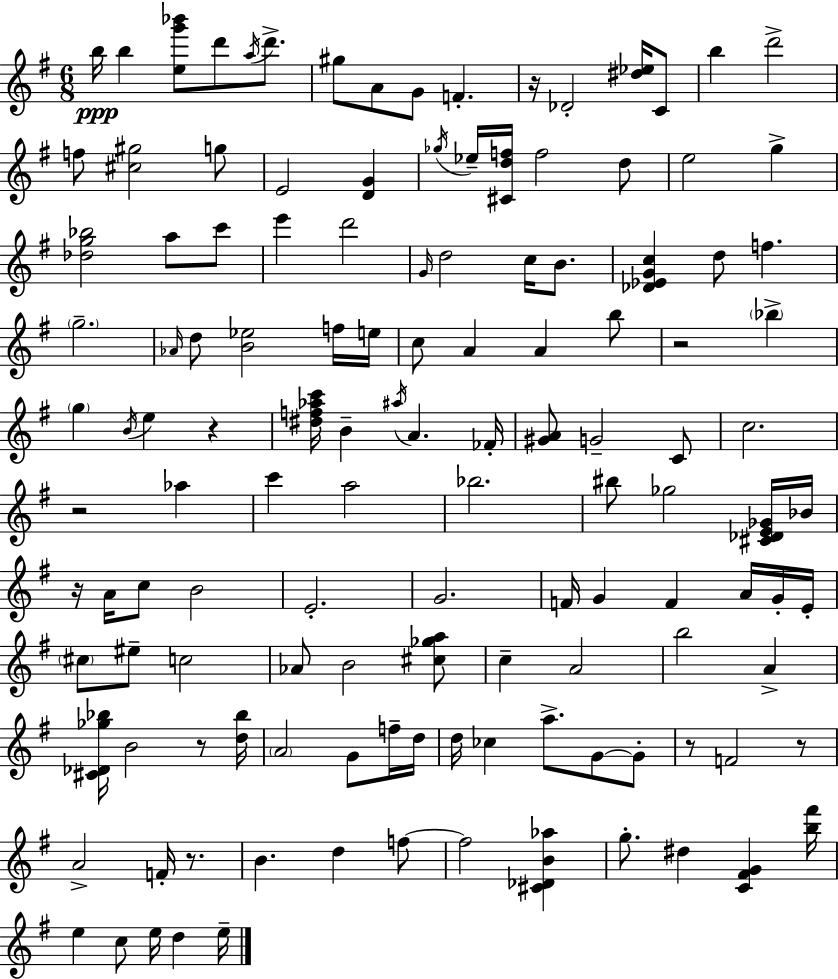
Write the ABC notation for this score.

X:1
T:
M:6/8
L:1/8
K:Em
!ppp!b/2 b2 [eg'_b'] d' {/a/2} !accent!d'3/2 | ^g A =G .=F3 | z/2 ._D4 [^d_e]/2 C | b2 !accent!d'4 |
=f [^c^g]4 =g | E4 [DG]2 | {/_g/2} !tenuto!_e/2 [^Cd=f]/2 =f4 d | e4 !accent!g2 |
[_dg_b]4 a c' | e'2 d'4 | {G/2} d4 c/2 B3/2 | [_D_EGc]2 =d =f3 |
!tenuto!g6 | {_A/2} d [B_e]4 =f/2 =e/2 | c A2 A2 b | z4 !accent!_b2 |
g2 {/B/2} e2 z2 | [^d=f_ac']/2 !tenuto!B2 {/^a/2} =A3 ._F/2 | [^GA] !tenuto!=G4 C | c6 |
z4 _a2 | c'2 a4 | _b6 | ^b _g4 [^C_DE_G]/2 _B/2 |
z/2 A/2 c B4 | .E6 | G6 | =F/2 G2 =F2 A/2 .G/2 .E/2 |
^c !tenuto!^e =c4 | _A B4 [^c_g=a] | !tenuto!c2 A4 | b4 !accent!A2 |
[^C_D_g_b]/2 =B4 z [=d_b]/2 | A4 G !tenuto!=f/2 d/2 | d/2 _c2 !accent!a3/2 G- .G | z =F4 z |
!accent!A4 .=F/2 z3/2 | B3 d2 =f- | =f4 [^C_DB_a]2 | .g3/2 ^d2 [CFG]2 [bf']/2 |
e2 c e/2 d2 !tenuto!e/2 |]